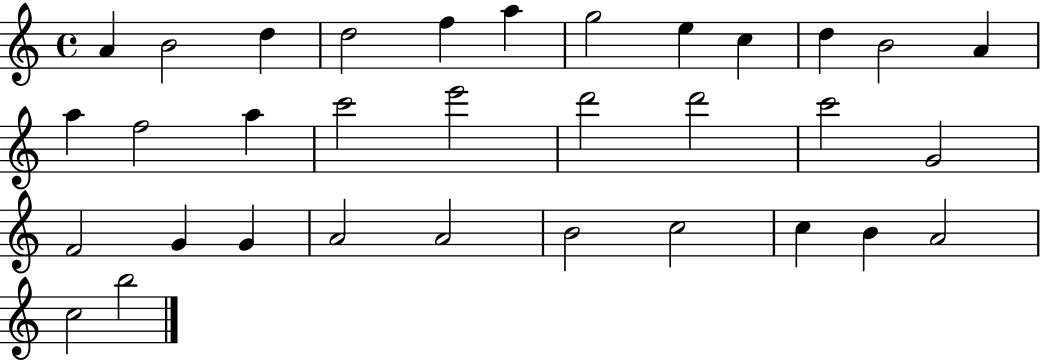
{
  \clef treble
  \time 4/4
  \defaultTimeSignature
  \key c \major
  a'4 b'2 d''4 | d''2 f''4 a''4 | g''2 e''4 c''4 | d''4 b'2 a'4 | \break a''4 f''2 a''4 | c'''2 e'''2 | d'''2 d'''2 | c'''2 g'2 | \break f'2 g'4 g'4 | a'2 a'2 | b'2 c''2 | c''4 b'4 a'2 | \break c''2 b''2 | \bar "|."
}